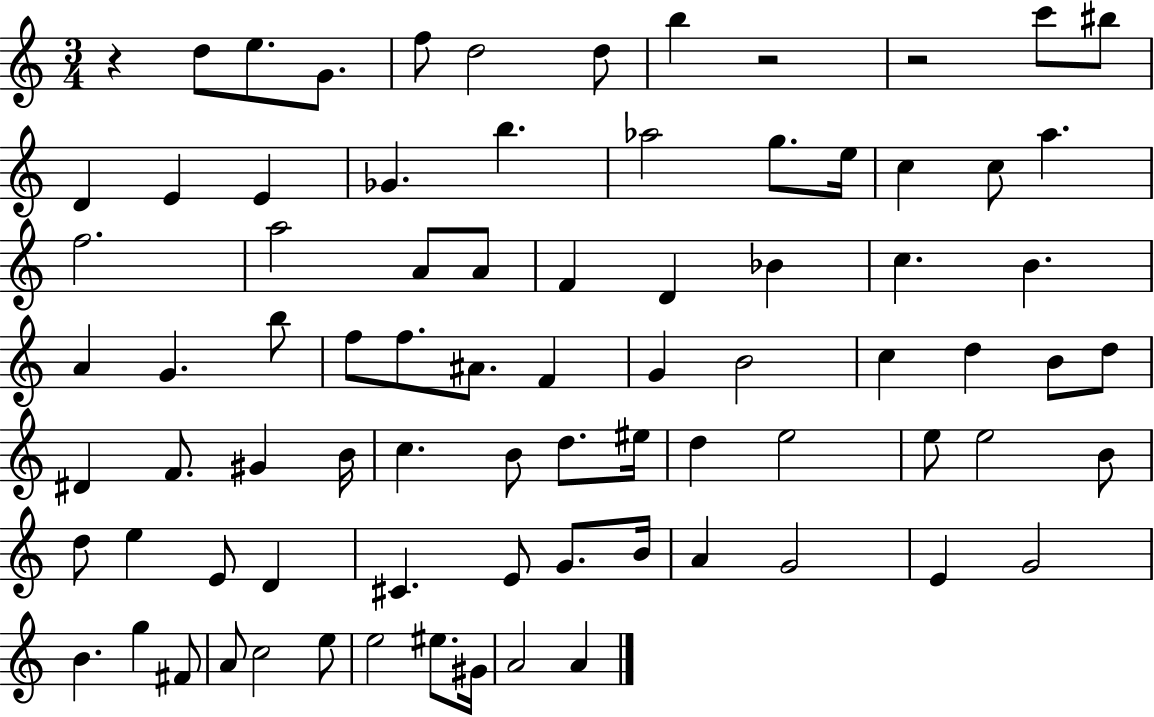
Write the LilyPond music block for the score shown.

{
  \clef treble
  \numericTimeSignature
  \time 3/4
  \key c \major
  r4 d''8 e''8. g'8. | f''8 d''2 d''8 | b''4 r2 | r2 c'''8 bis''8 | \break d'4 e'4 e'4 | ges'4. b''4. | aes''2 g''8. e''16 | c''4 c''8 a''4. | \break f''2. | a''2 a'8 a'8 | f'4 d'4 bes'4 | c''4. b'4. | \break a'4 g'4. b''8 | f''8 f''8. ais'8. f'4 | g'4 b'2 | c''4 d''4 b'8 d''8 | \break dis'4 f'8. gis'4 b'16 | c''4. b'8 d''8. eis''16 | d''4 e''2 | e''8 e''2 b'8 | \break d''8 e''4 e'8 d'4 | cis'4. e'8 g'8. b'16 | a'4 g'2 | e'4 g'2 | \break b'4. g''4 fis'8 | a'8 c''2 e''8 | e''2 eis''8. gis'16 | a'2 a'4 | \break \bar "|."
}